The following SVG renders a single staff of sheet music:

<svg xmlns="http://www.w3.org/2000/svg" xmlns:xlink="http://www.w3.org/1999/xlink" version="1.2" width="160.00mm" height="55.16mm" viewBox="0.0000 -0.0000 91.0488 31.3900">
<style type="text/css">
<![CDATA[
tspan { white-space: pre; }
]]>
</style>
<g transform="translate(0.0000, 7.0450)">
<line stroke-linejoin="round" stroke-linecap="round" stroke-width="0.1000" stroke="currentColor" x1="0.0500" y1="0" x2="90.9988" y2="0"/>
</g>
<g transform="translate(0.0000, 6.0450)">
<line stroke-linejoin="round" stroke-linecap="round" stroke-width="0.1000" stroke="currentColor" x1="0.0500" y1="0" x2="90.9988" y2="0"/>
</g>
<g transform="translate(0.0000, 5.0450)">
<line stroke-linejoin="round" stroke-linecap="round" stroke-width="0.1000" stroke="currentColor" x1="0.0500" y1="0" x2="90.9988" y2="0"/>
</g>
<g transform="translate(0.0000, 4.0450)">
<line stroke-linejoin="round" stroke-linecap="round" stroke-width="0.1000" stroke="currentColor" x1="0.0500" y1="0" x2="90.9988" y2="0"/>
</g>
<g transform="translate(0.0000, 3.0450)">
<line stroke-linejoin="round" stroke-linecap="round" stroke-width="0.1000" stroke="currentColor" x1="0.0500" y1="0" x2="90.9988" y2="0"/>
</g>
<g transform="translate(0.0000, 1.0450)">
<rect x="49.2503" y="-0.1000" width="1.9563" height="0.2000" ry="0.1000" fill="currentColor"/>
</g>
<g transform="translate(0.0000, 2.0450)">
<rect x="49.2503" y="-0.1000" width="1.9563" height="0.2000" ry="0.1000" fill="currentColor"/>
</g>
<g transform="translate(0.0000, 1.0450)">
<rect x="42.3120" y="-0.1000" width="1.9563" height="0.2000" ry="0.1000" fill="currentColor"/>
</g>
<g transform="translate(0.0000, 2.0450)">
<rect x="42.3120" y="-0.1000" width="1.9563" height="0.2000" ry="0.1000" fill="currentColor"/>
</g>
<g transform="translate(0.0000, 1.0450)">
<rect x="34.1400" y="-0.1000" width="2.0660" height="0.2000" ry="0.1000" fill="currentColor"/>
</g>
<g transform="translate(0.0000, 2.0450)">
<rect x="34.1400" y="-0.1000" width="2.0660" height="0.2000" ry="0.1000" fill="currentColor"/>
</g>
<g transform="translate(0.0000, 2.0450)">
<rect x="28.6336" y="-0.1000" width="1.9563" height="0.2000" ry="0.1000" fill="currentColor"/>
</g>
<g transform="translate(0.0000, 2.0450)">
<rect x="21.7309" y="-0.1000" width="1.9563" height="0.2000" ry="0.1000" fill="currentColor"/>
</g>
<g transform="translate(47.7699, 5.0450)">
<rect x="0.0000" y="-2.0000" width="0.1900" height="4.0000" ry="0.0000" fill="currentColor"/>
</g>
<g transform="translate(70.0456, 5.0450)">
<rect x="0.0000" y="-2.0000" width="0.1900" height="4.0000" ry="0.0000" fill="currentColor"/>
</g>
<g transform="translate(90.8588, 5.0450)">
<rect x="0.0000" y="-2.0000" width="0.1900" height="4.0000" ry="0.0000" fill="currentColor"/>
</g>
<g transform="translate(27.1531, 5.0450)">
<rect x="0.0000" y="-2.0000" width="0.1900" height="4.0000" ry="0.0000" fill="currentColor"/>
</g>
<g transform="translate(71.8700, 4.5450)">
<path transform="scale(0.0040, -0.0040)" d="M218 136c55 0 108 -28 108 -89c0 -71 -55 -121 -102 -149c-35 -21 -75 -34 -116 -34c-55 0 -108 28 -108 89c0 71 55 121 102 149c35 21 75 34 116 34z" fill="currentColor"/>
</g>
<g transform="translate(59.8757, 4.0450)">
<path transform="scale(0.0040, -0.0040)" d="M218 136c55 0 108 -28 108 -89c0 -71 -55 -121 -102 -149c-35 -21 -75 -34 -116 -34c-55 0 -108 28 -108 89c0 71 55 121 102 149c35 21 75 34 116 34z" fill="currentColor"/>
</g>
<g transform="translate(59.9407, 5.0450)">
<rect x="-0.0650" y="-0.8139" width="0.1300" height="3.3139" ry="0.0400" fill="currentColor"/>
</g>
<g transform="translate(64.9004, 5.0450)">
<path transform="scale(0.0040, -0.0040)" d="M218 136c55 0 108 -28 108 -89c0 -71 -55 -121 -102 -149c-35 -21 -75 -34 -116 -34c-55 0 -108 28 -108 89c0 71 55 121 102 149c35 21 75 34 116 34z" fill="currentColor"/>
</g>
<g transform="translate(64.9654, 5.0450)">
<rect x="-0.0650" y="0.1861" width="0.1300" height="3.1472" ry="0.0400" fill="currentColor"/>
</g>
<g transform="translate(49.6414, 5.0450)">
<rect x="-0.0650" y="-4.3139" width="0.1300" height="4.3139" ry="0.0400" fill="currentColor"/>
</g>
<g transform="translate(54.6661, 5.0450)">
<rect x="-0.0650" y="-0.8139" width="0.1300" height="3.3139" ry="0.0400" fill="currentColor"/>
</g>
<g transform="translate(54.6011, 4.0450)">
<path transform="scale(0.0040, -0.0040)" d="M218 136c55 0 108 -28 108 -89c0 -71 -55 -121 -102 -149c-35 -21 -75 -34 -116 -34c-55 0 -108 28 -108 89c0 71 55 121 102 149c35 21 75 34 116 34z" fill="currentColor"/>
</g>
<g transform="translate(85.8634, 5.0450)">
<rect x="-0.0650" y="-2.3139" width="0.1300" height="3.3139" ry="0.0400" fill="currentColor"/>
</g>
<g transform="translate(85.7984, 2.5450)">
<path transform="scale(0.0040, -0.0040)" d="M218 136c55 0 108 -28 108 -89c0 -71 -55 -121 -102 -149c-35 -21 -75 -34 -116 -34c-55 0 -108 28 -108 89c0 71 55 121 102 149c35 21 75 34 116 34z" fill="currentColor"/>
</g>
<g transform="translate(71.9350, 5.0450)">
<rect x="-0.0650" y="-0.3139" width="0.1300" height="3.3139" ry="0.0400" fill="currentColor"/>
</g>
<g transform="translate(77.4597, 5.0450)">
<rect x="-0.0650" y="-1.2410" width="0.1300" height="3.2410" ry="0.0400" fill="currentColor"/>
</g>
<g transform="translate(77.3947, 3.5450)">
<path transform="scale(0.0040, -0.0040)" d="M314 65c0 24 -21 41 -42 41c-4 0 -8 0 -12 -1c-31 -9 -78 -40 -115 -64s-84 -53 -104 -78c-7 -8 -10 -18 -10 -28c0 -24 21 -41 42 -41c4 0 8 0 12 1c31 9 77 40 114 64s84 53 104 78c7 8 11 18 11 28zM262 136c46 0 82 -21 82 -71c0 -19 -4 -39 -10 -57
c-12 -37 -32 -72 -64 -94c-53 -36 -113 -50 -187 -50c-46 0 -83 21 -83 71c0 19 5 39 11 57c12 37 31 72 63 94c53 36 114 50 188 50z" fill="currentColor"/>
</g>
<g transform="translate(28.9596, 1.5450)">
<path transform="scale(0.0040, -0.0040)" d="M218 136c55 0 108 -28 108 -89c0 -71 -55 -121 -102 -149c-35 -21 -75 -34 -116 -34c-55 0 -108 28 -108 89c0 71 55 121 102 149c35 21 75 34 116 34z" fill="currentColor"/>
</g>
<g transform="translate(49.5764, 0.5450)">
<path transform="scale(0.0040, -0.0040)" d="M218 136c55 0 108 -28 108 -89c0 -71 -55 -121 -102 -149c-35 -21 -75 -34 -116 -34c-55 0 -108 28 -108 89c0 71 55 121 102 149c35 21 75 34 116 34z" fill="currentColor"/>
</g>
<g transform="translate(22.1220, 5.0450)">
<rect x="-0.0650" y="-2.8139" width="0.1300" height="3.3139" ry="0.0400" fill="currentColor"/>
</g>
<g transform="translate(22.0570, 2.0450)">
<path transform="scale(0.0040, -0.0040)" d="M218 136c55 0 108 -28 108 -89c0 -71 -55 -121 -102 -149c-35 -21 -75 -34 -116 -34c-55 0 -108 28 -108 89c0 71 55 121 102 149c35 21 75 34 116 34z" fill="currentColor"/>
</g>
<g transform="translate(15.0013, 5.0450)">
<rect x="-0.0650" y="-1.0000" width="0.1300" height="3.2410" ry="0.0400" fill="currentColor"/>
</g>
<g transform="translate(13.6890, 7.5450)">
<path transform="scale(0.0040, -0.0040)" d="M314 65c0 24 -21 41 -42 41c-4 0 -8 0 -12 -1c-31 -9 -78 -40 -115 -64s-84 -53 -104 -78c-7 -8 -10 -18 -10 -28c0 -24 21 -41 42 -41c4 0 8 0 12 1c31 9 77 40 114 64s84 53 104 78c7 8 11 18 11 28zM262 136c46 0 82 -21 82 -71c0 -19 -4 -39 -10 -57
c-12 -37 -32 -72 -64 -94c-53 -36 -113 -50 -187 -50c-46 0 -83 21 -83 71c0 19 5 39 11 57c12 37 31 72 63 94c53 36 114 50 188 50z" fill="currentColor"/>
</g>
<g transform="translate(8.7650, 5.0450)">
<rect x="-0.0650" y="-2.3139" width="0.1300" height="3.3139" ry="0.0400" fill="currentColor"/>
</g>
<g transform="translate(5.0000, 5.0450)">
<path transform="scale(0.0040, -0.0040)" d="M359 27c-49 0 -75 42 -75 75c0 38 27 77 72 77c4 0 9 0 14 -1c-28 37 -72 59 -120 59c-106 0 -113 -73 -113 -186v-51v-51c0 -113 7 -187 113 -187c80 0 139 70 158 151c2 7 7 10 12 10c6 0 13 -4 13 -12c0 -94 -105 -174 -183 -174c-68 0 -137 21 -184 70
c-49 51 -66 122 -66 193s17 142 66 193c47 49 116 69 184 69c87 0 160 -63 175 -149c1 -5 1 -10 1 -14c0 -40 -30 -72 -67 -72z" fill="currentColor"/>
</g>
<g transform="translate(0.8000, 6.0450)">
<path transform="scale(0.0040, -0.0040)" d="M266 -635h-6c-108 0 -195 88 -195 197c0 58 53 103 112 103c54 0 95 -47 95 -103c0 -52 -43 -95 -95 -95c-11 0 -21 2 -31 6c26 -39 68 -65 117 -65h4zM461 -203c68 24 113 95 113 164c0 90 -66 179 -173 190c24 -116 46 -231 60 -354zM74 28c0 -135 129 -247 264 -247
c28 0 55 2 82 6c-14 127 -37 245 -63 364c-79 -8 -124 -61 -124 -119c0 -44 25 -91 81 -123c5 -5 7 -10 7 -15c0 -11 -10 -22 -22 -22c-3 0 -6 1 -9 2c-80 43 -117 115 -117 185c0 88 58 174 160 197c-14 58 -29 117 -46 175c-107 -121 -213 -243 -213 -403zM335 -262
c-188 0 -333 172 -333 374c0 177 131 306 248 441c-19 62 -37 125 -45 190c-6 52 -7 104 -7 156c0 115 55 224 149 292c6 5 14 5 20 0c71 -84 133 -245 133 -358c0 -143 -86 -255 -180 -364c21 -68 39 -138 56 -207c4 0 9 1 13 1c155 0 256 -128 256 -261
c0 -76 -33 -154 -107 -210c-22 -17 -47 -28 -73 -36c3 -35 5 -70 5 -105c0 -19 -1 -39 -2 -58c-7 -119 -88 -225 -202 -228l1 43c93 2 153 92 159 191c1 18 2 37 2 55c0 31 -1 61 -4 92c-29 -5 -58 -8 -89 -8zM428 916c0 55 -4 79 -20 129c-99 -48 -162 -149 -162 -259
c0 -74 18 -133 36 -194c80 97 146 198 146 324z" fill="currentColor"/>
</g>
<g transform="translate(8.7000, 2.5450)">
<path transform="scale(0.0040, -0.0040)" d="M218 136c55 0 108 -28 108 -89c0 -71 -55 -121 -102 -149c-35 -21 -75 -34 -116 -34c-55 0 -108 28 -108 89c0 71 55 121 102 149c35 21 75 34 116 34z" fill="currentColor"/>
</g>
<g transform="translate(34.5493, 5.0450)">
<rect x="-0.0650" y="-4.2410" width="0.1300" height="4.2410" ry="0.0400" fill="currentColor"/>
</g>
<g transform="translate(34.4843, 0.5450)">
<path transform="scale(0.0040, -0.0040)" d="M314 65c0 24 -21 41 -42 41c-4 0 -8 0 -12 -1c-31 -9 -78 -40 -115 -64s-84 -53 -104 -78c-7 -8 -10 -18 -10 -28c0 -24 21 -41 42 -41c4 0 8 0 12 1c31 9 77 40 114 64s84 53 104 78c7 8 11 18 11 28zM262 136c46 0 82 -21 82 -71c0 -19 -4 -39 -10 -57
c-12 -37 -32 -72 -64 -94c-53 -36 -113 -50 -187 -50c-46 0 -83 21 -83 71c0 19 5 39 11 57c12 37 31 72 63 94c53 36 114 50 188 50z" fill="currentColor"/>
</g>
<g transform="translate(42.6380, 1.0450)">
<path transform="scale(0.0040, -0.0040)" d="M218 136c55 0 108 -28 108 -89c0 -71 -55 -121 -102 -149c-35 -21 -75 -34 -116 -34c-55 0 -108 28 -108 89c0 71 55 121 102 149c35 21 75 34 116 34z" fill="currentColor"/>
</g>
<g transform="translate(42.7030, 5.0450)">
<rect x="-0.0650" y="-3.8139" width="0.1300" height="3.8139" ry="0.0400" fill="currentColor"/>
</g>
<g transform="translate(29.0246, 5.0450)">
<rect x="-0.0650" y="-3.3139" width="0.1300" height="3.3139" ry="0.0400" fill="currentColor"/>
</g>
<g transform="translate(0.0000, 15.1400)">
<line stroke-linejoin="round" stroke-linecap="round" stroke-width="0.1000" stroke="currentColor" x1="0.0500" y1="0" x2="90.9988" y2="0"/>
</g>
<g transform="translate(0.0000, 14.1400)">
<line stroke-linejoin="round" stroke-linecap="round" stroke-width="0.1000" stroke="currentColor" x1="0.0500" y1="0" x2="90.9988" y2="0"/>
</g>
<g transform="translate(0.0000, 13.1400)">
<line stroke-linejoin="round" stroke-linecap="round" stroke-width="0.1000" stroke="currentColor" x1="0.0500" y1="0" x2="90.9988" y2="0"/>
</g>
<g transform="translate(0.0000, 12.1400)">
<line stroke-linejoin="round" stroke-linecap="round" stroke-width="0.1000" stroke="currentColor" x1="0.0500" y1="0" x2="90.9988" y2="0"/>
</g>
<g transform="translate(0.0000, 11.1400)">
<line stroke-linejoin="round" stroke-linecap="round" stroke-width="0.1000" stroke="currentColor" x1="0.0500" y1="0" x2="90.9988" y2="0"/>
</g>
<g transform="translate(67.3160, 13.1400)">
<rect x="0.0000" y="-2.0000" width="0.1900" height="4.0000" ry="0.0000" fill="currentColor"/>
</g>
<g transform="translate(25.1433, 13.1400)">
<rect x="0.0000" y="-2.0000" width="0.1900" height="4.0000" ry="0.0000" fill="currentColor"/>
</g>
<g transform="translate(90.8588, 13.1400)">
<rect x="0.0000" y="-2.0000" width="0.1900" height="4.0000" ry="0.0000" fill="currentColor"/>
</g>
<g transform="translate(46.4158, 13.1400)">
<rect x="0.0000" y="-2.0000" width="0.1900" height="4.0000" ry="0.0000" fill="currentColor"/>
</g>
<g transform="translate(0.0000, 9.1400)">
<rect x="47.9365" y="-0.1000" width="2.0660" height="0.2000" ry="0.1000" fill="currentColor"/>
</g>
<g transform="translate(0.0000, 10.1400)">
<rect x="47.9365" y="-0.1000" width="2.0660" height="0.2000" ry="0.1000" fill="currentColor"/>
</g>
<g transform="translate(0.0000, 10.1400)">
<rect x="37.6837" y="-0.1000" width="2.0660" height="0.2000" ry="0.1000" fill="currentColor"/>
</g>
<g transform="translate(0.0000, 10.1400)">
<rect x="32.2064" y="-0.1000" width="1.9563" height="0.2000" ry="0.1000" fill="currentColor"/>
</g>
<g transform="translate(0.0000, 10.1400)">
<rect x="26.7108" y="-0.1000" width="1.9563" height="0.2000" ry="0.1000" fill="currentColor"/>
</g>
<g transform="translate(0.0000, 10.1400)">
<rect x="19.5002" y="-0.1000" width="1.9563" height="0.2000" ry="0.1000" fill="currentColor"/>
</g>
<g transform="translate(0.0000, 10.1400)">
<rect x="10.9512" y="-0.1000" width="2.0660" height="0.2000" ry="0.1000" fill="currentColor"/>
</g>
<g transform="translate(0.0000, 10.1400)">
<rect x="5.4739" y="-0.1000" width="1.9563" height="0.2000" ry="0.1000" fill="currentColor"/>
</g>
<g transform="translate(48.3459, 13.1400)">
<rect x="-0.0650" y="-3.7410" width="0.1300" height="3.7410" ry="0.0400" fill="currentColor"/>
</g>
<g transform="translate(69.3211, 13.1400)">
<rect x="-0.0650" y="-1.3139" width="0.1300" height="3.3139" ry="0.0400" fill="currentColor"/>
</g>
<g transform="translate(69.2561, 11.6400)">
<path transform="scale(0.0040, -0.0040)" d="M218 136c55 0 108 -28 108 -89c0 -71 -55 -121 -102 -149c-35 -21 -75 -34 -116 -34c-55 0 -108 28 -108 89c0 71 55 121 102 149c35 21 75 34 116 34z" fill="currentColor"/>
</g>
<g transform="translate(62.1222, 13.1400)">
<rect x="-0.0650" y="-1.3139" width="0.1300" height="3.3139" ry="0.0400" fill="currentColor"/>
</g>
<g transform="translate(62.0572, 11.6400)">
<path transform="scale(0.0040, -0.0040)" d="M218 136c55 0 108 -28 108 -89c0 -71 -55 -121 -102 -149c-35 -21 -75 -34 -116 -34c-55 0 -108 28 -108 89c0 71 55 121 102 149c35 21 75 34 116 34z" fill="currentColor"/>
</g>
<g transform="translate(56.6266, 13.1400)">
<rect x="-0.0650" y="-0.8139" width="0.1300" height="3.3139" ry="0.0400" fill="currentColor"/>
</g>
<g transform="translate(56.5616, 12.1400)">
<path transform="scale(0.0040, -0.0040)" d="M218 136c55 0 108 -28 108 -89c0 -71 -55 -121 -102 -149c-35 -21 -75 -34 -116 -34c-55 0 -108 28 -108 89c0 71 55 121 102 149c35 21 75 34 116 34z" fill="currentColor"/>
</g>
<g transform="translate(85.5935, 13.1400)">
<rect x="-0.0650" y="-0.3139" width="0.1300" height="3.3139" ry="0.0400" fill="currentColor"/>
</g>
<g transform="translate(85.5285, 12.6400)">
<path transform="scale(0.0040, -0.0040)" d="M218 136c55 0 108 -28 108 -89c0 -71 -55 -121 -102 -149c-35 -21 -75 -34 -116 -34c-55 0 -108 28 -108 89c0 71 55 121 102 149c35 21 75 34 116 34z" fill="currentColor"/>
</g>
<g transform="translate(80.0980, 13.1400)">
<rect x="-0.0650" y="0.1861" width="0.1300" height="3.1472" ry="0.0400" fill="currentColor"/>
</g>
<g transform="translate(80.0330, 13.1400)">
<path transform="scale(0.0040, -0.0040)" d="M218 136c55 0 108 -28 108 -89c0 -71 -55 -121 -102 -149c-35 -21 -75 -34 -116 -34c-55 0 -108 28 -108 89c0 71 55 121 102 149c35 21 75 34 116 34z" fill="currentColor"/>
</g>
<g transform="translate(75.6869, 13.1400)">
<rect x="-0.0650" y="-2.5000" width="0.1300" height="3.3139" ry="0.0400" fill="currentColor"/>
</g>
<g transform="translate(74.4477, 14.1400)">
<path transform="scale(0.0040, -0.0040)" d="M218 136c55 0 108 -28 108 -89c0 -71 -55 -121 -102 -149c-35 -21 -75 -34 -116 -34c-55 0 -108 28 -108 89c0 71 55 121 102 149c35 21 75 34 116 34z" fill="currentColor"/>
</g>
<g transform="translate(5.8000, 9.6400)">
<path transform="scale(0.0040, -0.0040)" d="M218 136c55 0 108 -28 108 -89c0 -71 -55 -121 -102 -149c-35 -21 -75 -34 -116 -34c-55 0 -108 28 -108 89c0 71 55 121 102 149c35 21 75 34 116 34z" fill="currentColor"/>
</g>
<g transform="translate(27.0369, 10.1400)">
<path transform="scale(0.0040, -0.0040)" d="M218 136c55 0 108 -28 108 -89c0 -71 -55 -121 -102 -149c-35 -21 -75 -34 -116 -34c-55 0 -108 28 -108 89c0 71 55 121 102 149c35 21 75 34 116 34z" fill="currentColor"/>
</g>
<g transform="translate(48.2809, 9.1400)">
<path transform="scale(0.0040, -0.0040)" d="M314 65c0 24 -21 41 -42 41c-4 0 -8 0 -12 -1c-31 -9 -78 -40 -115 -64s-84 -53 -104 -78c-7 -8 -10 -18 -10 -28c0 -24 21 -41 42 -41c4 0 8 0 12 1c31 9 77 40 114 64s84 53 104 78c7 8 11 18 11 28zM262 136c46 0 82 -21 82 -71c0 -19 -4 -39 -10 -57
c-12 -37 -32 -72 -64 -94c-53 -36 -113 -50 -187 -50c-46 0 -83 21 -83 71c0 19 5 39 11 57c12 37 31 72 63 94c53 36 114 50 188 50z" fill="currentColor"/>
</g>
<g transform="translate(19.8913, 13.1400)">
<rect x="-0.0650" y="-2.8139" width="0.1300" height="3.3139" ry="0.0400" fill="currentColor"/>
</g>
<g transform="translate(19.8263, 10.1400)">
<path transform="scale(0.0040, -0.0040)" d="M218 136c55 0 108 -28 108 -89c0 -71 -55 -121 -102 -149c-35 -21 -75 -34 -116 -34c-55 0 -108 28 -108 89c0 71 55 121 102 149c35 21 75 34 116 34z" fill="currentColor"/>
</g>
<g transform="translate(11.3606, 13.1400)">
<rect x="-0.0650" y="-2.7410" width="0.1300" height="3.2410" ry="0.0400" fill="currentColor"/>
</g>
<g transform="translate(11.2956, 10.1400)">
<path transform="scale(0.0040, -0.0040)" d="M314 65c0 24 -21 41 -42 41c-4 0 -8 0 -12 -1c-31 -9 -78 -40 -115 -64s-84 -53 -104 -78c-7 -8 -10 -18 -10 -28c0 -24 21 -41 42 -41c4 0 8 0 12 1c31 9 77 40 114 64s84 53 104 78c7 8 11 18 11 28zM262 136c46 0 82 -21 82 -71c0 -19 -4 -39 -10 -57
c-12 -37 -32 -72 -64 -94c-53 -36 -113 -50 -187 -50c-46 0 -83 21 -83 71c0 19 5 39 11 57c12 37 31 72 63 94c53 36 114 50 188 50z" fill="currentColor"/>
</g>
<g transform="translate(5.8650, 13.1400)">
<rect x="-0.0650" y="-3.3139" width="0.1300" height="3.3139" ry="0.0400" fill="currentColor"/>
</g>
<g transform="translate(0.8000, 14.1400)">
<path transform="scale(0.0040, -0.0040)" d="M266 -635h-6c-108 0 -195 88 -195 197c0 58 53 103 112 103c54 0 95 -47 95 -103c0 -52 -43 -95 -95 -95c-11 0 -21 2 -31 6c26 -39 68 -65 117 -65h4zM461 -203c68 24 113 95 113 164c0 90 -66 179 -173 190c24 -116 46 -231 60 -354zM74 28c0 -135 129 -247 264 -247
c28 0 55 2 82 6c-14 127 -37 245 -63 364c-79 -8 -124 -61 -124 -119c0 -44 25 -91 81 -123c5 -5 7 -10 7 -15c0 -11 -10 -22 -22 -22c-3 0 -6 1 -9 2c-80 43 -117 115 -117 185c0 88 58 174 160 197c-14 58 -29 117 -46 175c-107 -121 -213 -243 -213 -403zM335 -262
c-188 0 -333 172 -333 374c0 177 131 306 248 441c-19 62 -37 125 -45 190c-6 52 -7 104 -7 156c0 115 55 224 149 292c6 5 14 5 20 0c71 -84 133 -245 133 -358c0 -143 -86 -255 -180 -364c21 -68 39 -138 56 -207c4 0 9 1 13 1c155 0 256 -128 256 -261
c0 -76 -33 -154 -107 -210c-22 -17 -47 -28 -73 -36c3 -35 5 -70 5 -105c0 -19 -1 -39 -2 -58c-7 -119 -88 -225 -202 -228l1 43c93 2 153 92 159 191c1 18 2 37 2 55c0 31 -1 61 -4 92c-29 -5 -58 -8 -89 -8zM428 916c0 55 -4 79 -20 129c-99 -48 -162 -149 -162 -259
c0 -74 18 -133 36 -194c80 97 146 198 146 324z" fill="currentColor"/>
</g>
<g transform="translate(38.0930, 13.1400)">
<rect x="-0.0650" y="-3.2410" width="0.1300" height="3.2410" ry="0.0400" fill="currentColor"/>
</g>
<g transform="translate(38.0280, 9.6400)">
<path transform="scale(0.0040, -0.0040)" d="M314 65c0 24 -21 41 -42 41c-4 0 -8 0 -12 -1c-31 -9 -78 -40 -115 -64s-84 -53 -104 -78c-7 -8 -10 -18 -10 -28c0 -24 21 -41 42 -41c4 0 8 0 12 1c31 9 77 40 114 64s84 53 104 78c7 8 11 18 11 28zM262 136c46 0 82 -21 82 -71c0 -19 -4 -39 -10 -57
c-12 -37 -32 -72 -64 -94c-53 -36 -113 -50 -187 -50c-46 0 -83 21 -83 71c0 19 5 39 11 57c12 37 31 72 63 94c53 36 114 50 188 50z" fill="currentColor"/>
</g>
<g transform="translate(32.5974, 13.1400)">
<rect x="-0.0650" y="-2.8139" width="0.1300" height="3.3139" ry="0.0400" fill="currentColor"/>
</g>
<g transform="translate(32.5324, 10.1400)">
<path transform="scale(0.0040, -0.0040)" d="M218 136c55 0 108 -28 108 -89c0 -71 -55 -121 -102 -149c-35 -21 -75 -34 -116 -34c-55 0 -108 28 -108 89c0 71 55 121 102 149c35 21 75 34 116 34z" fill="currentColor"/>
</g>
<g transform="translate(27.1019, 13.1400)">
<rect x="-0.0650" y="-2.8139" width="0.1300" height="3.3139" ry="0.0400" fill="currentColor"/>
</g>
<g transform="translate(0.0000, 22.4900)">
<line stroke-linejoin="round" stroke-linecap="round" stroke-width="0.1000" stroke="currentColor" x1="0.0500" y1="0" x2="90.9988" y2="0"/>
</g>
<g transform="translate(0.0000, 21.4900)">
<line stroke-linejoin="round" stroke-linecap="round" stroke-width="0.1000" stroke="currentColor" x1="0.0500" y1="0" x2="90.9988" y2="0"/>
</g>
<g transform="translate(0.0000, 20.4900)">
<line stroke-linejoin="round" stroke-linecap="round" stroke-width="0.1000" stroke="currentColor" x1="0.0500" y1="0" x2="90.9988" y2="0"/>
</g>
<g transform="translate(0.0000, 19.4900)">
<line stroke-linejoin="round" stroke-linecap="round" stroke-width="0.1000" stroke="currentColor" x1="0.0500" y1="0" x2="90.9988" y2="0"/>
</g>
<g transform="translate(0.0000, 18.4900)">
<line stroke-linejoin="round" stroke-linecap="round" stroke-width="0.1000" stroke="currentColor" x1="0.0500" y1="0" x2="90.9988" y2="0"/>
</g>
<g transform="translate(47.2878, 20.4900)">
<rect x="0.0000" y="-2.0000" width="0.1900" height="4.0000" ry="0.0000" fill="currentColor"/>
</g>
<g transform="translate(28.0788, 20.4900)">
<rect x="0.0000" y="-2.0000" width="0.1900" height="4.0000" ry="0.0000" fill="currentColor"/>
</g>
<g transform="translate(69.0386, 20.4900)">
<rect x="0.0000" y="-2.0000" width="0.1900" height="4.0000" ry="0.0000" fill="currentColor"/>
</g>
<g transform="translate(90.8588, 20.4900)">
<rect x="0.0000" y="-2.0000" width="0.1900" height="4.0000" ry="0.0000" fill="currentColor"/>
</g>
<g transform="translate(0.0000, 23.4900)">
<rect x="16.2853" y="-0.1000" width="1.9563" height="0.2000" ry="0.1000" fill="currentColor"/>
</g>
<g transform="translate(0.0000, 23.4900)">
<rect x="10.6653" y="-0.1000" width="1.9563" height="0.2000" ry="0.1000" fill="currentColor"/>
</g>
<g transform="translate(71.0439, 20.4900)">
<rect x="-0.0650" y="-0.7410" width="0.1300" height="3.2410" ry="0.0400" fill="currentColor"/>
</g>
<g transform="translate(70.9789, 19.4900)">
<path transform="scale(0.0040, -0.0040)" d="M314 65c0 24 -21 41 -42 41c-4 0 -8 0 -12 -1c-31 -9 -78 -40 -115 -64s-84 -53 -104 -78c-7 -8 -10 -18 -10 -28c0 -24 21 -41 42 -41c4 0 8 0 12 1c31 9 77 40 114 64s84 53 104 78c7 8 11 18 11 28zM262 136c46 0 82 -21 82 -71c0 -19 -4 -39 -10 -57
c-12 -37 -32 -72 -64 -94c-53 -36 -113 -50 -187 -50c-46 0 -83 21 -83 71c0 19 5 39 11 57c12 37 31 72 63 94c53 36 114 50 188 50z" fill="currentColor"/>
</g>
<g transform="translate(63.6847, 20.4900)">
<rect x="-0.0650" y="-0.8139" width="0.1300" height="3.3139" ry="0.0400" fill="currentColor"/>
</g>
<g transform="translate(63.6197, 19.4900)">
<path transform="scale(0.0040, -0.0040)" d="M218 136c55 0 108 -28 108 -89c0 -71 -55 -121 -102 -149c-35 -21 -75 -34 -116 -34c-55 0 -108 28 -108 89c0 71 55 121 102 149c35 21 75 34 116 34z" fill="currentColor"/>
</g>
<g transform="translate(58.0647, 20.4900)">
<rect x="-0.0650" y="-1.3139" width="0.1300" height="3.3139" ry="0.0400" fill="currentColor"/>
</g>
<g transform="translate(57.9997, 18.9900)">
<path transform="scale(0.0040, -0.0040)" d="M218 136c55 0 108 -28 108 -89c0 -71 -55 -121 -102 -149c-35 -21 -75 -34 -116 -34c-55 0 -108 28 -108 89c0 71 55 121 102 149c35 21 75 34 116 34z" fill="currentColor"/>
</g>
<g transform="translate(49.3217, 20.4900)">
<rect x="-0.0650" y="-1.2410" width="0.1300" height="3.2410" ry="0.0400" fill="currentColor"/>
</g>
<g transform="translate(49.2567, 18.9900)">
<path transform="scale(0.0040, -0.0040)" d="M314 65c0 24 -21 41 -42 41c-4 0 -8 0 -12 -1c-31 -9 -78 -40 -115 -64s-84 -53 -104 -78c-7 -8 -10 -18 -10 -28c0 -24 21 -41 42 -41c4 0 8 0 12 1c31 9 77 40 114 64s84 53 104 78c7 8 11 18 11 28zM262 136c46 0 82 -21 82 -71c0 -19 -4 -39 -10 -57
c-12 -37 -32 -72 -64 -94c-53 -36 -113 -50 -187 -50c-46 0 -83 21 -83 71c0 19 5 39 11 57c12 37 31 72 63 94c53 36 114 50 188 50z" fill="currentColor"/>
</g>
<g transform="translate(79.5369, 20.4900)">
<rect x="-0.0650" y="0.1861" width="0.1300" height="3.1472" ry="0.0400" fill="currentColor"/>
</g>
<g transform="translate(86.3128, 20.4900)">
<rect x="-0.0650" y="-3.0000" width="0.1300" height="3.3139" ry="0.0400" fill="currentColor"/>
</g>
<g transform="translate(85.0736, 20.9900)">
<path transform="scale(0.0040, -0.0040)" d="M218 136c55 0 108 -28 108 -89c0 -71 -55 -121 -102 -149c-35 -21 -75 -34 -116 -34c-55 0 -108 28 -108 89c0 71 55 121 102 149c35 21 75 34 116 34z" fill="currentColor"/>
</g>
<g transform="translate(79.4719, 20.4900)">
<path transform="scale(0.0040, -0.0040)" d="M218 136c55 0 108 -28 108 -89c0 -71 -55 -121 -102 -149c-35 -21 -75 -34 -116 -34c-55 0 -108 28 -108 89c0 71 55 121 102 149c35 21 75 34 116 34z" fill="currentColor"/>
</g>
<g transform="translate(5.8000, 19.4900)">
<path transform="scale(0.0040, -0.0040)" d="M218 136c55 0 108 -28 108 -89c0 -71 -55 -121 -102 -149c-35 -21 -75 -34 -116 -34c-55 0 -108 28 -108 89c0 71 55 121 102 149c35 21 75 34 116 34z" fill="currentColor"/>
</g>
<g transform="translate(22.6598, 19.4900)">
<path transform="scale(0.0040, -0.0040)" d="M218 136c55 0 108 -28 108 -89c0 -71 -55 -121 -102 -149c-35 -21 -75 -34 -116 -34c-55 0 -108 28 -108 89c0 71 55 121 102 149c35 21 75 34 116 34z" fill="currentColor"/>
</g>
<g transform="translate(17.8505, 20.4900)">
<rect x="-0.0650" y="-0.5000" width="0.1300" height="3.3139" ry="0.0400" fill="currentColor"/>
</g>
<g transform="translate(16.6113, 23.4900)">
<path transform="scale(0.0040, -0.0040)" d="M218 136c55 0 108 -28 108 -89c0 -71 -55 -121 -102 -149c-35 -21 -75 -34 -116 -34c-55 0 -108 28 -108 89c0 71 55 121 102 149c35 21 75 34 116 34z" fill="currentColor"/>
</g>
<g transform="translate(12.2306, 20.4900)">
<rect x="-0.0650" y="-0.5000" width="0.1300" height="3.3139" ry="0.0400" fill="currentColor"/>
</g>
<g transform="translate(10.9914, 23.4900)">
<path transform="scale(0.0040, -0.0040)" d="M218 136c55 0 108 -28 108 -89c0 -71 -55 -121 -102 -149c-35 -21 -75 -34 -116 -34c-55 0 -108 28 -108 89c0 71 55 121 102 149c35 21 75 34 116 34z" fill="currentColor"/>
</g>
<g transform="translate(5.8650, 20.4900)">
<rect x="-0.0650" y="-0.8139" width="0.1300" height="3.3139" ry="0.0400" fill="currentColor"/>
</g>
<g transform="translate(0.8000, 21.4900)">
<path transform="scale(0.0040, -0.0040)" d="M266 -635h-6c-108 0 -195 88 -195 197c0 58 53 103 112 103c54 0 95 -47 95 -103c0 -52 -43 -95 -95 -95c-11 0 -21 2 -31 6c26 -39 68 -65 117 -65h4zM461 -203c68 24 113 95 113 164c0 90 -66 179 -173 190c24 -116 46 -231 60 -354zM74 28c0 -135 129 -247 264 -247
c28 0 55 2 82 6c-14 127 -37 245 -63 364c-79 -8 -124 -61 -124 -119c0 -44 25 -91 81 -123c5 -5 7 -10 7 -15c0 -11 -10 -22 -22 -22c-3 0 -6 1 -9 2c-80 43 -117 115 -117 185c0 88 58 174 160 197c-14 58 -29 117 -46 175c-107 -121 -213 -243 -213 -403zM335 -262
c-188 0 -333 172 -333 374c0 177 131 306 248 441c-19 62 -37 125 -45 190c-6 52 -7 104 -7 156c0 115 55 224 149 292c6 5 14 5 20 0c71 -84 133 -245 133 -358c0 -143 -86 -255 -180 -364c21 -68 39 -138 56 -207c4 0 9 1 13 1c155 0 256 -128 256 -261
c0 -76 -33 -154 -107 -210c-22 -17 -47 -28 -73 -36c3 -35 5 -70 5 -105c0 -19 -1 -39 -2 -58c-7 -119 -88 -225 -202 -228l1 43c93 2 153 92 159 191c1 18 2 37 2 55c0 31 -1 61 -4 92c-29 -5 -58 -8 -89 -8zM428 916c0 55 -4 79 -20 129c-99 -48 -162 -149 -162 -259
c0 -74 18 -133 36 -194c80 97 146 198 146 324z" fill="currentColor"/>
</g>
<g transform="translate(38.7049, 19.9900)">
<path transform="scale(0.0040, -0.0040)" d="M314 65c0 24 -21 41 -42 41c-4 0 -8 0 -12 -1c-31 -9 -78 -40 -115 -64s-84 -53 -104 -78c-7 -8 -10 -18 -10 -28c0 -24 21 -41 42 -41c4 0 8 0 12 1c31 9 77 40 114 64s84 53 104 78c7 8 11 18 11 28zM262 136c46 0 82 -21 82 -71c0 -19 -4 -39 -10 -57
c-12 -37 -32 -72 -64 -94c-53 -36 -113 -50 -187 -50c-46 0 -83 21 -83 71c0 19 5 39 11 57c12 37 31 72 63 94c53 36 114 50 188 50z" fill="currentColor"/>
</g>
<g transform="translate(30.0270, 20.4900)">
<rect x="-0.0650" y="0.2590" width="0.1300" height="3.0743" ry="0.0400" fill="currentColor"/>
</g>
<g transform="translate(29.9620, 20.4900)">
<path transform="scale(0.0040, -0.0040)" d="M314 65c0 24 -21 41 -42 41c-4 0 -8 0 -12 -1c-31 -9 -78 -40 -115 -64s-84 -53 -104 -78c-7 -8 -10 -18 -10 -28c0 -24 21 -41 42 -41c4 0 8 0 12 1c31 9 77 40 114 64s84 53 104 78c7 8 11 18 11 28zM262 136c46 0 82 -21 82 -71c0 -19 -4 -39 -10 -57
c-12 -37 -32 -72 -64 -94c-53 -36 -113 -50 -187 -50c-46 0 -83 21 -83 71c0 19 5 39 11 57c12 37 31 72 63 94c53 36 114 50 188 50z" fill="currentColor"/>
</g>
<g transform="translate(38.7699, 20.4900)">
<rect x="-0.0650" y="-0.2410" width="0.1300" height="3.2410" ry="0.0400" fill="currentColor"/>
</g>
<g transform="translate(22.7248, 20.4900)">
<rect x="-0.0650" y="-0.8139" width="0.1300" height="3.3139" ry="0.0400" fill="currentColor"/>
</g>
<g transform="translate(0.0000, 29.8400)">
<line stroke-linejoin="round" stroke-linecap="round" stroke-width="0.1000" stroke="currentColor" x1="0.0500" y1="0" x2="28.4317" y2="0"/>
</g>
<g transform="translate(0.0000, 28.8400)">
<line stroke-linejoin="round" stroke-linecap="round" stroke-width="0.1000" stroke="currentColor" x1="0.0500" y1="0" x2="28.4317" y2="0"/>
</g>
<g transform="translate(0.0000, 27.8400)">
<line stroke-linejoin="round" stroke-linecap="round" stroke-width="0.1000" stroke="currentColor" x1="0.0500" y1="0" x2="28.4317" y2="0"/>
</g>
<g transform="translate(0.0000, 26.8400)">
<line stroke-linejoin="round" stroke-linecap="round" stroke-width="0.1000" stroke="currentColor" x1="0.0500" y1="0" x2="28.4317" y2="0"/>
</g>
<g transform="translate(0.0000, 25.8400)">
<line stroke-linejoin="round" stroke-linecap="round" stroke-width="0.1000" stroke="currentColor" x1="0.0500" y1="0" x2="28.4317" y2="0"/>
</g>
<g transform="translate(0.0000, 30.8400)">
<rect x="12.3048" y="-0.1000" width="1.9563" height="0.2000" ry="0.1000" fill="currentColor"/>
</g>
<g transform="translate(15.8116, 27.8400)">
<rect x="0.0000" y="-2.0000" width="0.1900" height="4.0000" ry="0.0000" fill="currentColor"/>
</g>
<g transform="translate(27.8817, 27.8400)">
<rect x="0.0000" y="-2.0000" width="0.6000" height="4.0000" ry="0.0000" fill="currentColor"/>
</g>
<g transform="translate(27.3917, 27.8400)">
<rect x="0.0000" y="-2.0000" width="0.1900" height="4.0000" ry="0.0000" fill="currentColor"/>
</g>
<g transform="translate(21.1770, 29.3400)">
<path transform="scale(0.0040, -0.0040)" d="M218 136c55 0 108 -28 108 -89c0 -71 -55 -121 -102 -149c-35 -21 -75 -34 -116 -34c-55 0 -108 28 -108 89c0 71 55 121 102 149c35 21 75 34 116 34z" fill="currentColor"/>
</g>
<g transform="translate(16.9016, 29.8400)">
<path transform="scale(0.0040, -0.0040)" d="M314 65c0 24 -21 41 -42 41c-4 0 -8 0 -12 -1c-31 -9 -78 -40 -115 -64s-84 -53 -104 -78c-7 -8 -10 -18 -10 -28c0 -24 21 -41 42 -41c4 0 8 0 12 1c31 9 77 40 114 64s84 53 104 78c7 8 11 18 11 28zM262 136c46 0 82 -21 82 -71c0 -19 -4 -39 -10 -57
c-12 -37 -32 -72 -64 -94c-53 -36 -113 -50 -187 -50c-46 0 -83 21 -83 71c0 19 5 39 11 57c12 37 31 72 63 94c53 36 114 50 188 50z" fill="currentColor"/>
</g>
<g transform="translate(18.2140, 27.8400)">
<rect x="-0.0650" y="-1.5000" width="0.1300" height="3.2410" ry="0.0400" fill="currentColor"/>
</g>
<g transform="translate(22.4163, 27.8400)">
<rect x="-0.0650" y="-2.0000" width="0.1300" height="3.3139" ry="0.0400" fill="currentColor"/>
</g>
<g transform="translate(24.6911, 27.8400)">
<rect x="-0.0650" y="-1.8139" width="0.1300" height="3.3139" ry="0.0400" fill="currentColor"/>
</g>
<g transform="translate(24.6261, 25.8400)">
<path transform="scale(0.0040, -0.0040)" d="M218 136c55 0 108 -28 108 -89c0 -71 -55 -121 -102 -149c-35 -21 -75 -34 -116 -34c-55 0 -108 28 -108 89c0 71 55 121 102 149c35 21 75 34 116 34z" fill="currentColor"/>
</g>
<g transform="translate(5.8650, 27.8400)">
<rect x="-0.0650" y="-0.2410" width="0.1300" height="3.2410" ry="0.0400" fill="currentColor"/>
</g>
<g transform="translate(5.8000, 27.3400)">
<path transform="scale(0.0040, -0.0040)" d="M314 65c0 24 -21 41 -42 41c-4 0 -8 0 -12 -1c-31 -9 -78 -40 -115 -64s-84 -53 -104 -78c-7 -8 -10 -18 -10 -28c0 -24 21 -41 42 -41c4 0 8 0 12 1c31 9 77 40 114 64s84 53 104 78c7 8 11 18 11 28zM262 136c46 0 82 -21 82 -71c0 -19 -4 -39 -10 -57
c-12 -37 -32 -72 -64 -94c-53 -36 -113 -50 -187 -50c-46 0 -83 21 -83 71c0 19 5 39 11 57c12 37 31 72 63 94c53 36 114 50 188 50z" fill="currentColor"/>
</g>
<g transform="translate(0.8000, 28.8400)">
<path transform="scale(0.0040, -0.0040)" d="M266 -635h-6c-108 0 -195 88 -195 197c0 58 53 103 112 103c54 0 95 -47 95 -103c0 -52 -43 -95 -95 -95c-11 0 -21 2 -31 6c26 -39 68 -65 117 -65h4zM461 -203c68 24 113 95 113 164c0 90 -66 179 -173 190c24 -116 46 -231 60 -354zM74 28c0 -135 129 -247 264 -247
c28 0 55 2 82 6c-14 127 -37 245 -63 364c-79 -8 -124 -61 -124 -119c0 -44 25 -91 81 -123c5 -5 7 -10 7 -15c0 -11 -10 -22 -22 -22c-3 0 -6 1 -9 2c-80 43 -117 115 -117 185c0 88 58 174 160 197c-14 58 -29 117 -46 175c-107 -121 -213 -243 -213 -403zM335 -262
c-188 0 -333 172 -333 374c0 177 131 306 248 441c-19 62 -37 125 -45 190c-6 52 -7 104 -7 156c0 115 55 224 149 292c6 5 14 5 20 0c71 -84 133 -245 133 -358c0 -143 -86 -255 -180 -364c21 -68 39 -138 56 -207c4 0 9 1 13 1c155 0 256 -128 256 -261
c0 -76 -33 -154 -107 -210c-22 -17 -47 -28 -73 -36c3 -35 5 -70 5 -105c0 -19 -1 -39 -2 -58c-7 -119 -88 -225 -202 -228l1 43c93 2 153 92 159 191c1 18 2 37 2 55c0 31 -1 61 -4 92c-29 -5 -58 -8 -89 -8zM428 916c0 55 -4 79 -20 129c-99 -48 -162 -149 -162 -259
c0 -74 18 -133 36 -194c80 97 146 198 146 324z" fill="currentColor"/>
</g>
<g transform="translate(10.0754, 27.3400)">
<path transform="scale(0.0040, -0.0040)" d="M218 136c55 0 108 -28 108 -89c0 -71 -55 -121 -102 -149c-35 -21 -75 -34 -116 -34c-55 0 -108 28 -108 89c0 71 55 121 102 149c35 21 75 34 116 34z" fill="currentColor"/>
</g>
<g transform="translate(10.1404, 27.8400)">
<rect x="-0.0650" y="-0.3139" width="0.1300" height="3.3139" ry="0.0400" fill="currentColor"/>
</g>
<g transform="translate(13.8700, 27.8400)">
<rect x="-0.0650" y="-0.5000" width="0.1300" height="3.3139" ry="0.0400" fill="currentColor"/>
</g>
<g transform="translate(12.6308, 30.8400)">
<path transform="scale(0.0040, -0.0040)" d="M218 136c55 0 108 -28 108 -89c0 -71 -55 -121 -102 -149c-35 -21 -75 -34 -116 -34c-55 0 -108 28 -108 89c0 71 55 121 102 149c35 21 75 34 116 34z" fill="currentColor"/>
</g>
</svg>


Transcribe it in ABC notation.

X:1
T:
M:C
L:1/8
K:C
g2 D4 a2 | b2 d'4 c'2 | d'2 d2 d2 B2 | c2 e4 g2 |
b2 a4 a2 | a2 a2 b4 | c'4 d2 e2 | e2 G2 B2 c2 |
d2 C2 C2 d2 | B4 c4 | e4 e2 d2 | d4 B2 A2 |
c4 c2 C2 | E4 F2 f2 |]